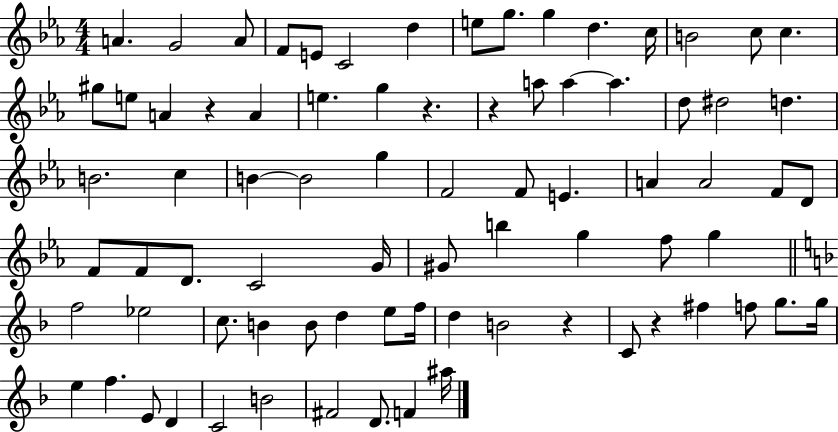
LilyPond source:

{
  \clef treble
  \numericTimeSignature
  \time 4/4
  \key ees \major
  a'4. g'2 a'8 | f'8 e'8 c'2 d''4 | e''8 g''8. g''4 d''4. c''16 | b'2 c''8 c''4. | \break gis''8 e''8 a'4 r4 a'4 | e''4. g''4 r4. | r4 a''8 a''4~ a''4. | d''8 dis''2 d''4. | \break b'2. c''4 | b'4~ b'2 g''4 | f'2 f'8 e'4. | a'4 a'2 f'8 d'8 | \break f'8 f'8 d'8. c'2 g'16 | gis'8 b''4 g''4 f''8 g''4 | \bar "||" \break \key f \major f''2 ees''2 | c''8. b'4 b'8 d''4 e''8 f''16 | d''4 b'2 r4 | c'8 r4 fis''4 f''8 g''8. g''16 | \break e''4 f''4. e'8 d'4 | c'2 b'2 | fis'2 d'8. f'4 ais''16 | \bar "|."
}